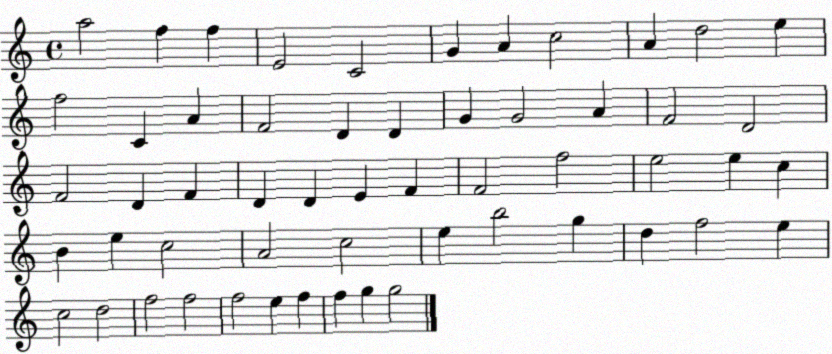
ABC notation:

X:1
T:
M:C
L:1/8
K:C
a4 f2 f2 | E4 C4 | G2 A2 c4 | A2 d4 e2 |
f4 C2 A2 | F4 D2 D2 | G2 G4 A2 | F4 D4 |
F4 D2 F2 | D2 D2 E2 F2 | F4 f4 | e4 e2 c2 |
B2 e2 c4 | A4 c4 | e2 b4 g2 | d2 f4 e2 |
c4 d4 | f4 f4 | f4 e2 f2 | f2 g2 g4 |]